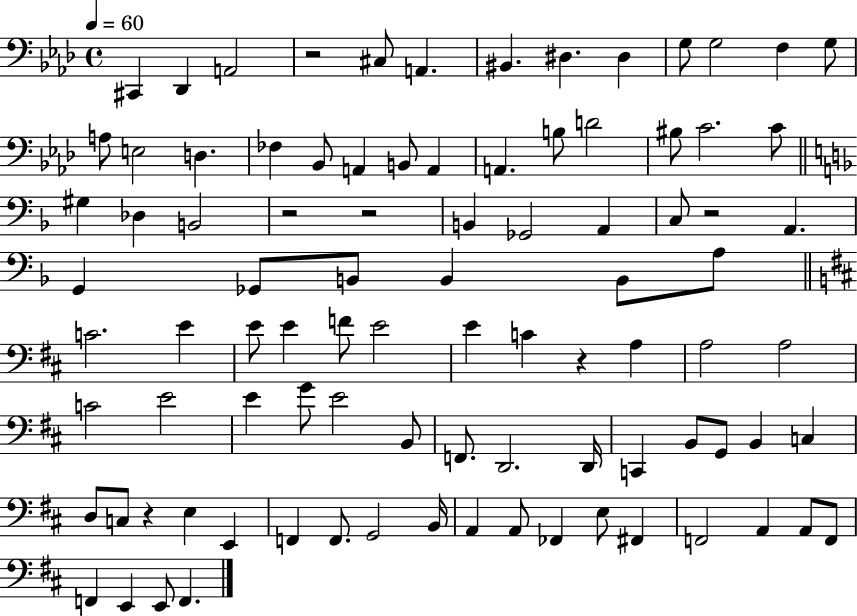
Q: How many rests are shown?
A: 6